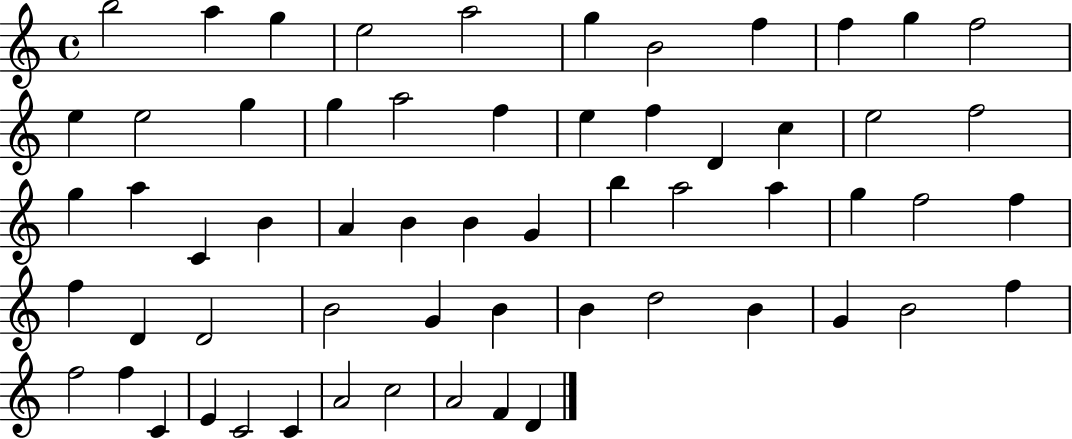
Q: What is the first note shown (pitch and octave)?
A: B5